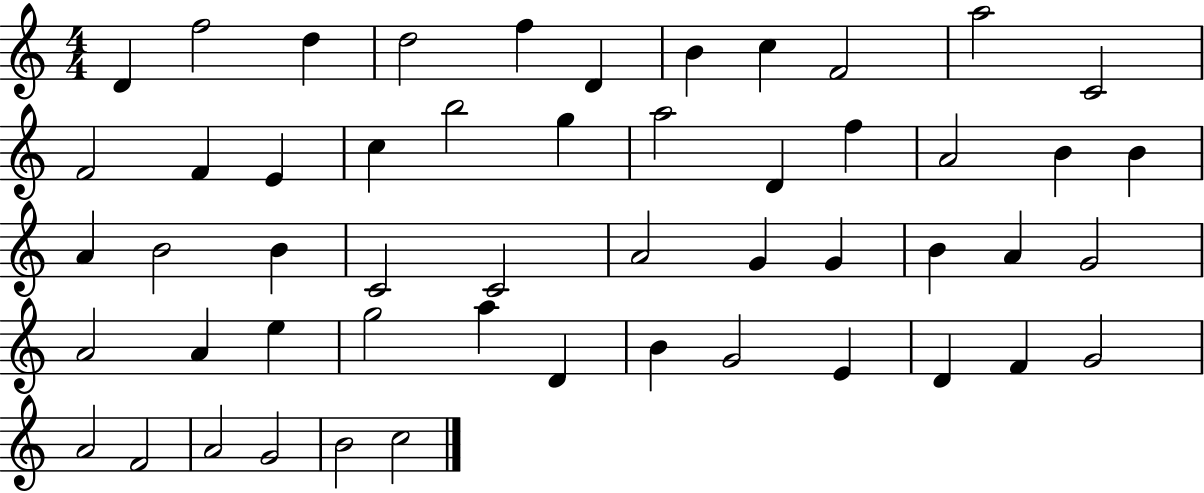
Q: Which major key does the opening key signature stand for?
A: C major